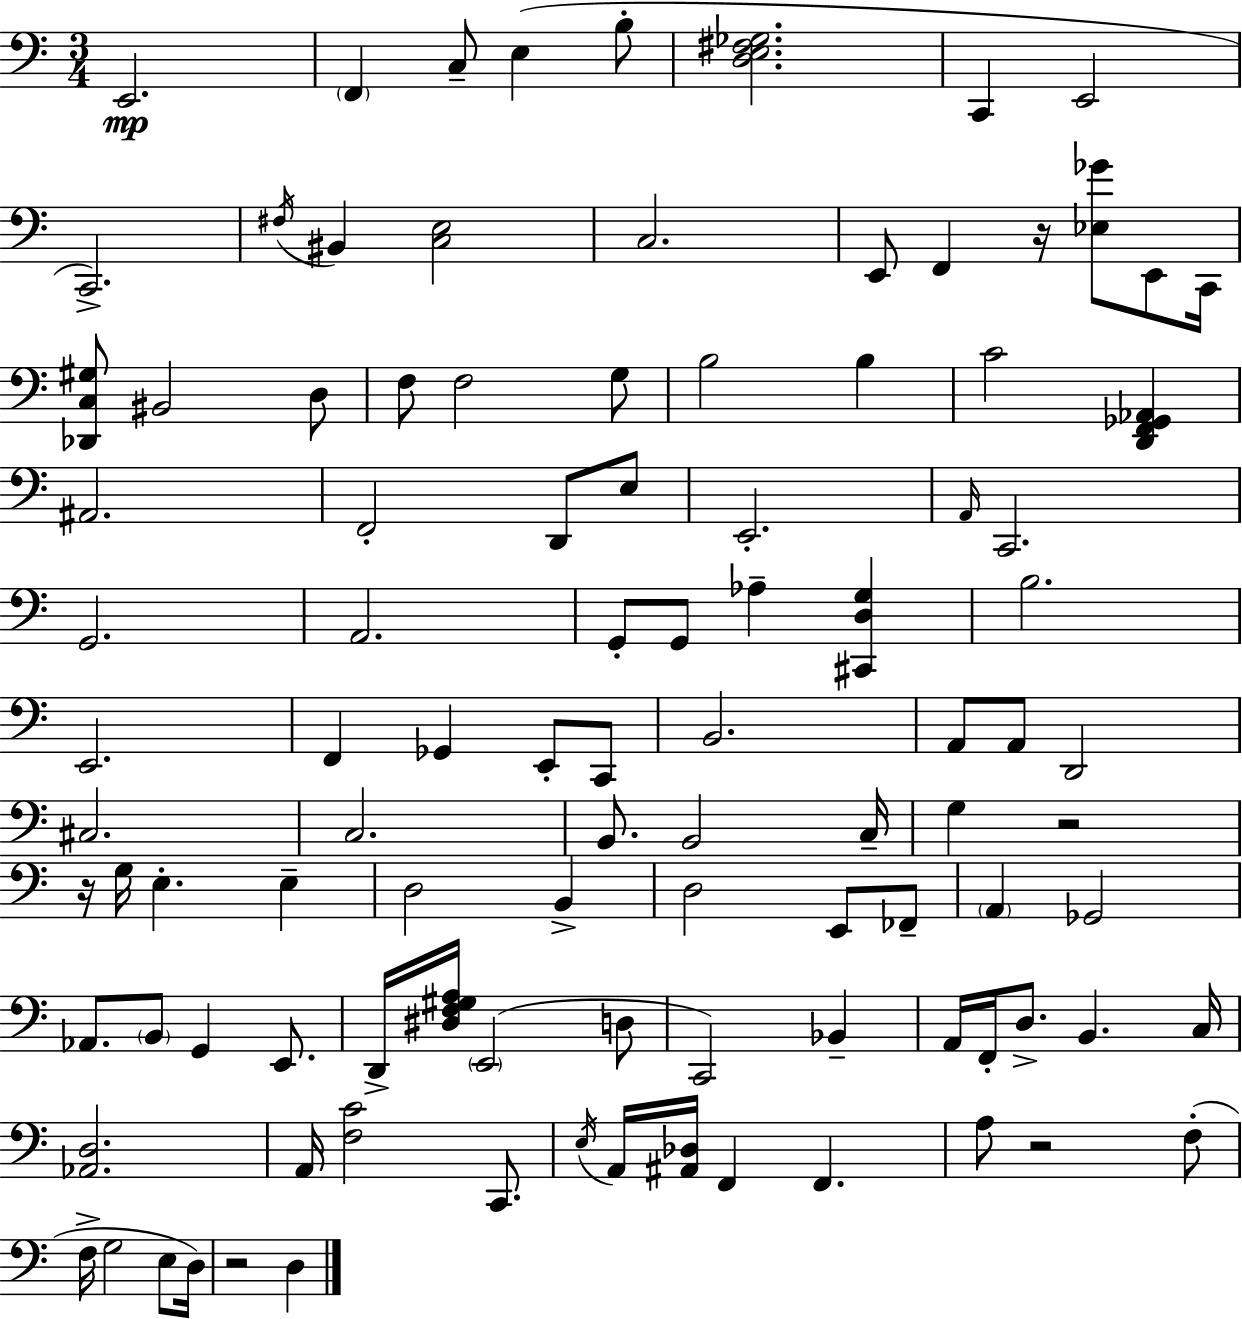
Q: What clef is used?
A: bass